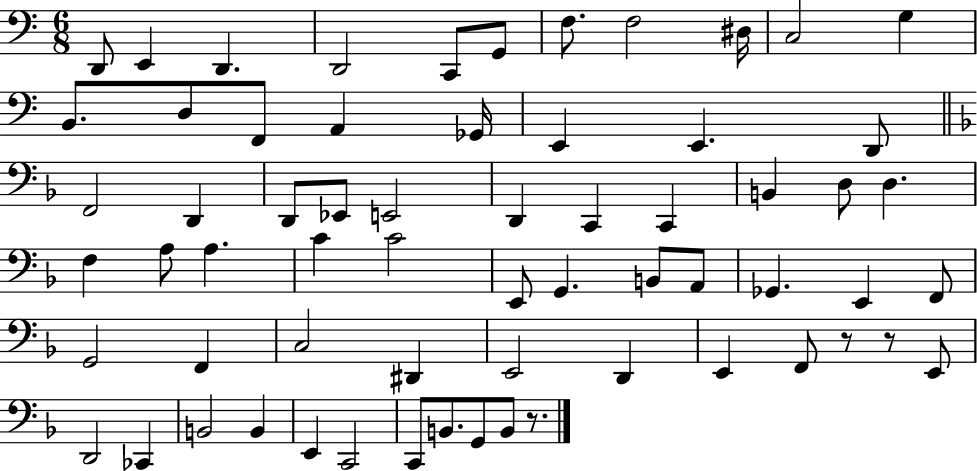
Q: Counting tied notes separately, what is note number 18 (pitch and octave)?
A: E2